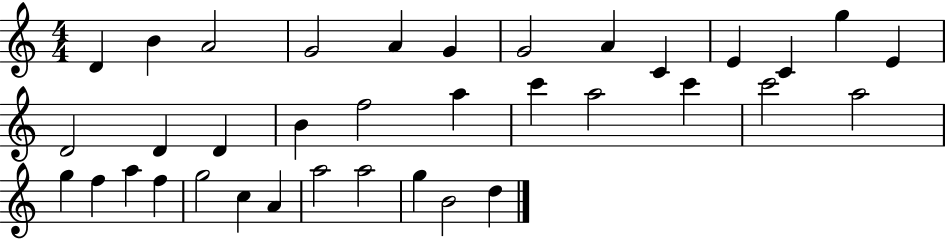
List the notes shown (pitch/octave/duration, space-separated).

D4/q B4/q A4/h G4/h A4/q G4/q G4/h A4/q C4/q E4/q C4/q G5/q E4/q D4/h D4/q D4/q B4/q F5/h A5/q C6/q A5/h C6/q C6/h A5/h G5/q F5/q A5/q F5/q G5/h C5/q A4/q A5/h A5/h G5/q B4/h D5/q